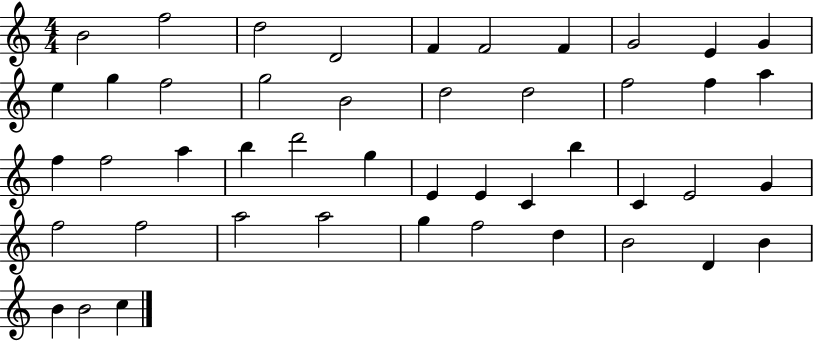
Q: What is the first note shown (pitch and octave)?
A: B4